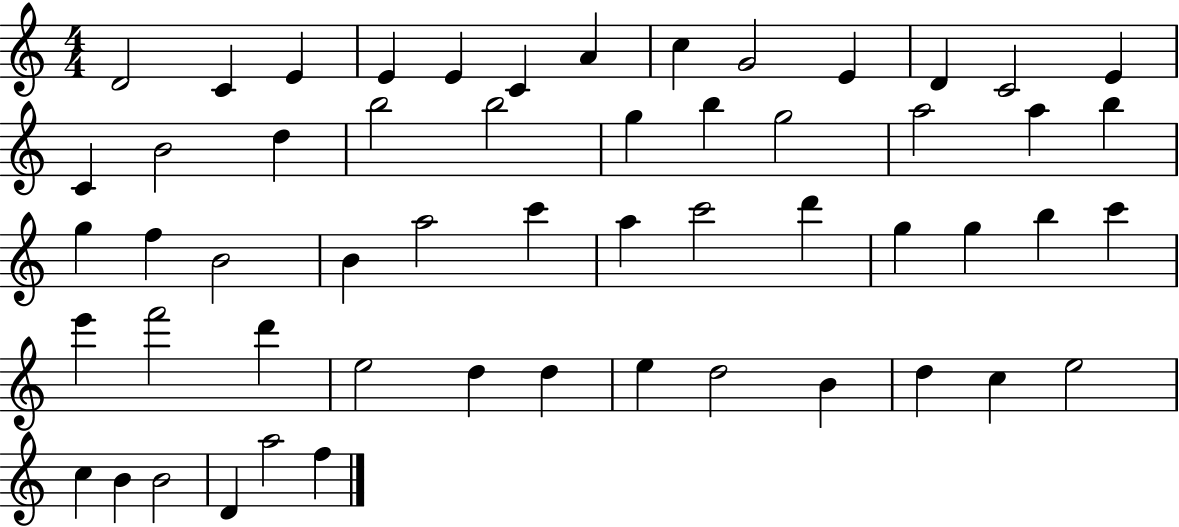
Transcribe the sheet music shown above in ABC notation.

X:1
T:
M:4/4
L:1/8
K:C
D4 C2 E2 | E2 E2 C2 A2 | c2 G4 E2 | D2 C4 E2 |
C2 B4 d2 | b4 b4 | g2 b2 g4 | a4 a2 b2 |
g2 f2 B4 | B2 a4 c'2 | a2 c'4 d'2 | g2 g2 b2 c'2 |
e'2 f'4 d'2 | e4 d2 d2 | e2 d4 B2 | d2 c2 e4 |
c2 B2 B4 | D2 a4 f2 |]